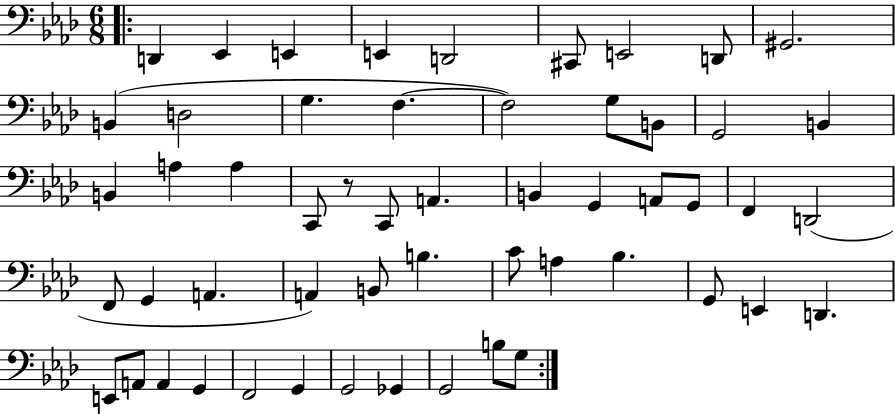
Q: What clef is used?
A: bass